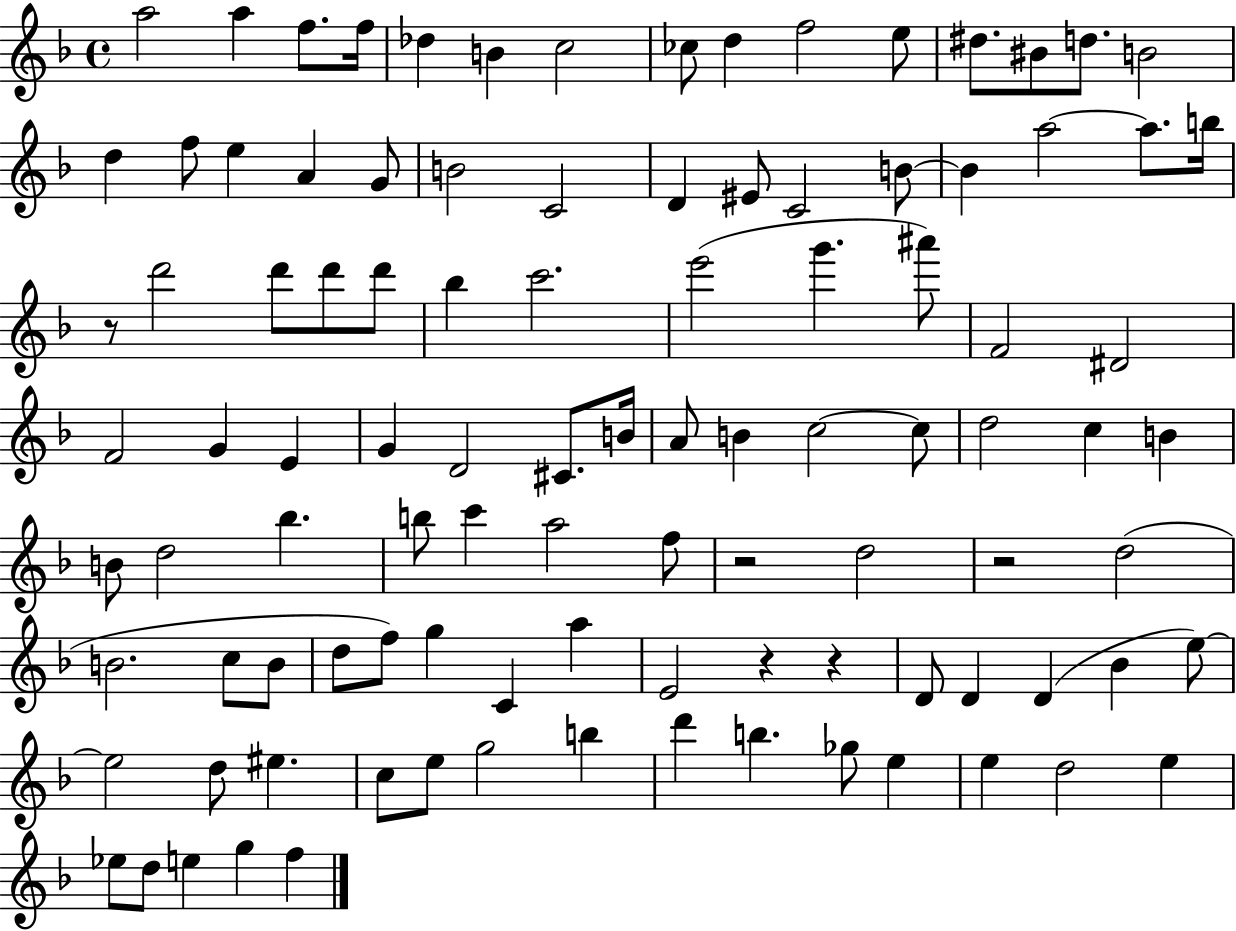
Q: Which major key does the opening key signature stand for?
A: F major